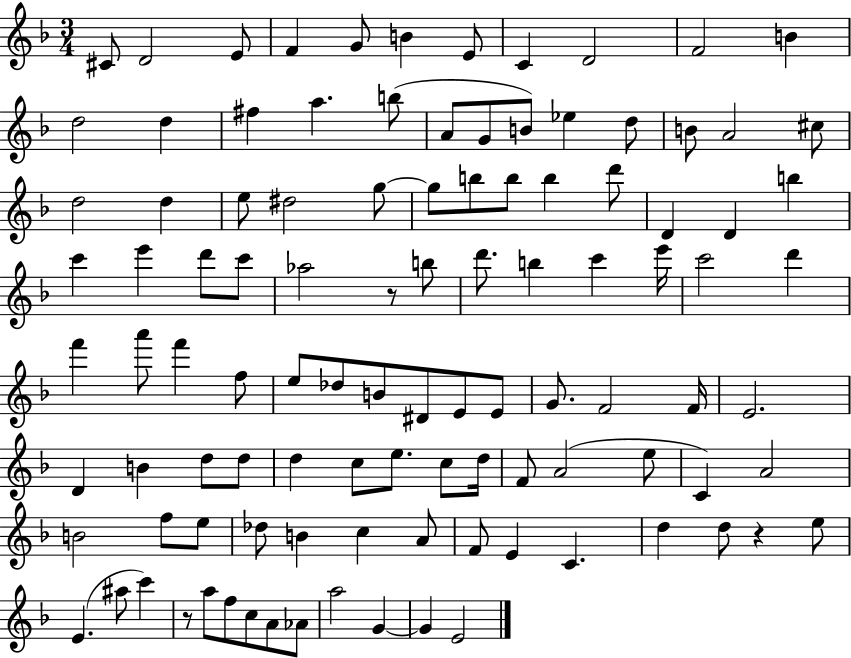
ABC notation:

X:1
T:
M:3/4
L:1/8
K:F
^C D4 E | F2 G =B2 E | C2 D4 | F4 =B2 |
d4 d2 | ^f2 a3 (=b | A G =B) _e2 d | =B A4 ^c |
d4 d2 | e ^d4 g- | g =b =b =b2 d' | D2 D2 =b2 |
c'2 e'2 d' c' | _a4 z =b | d'3/2 =b2 c'2 e'/2 | c'4 d'2 |
f'2 a' f'2 f | e _d =B ^D E E | G3/2 F4 F/2 | E6 |
D2 =B2 d d | d2 c e3/2 c d/2 | F (A4 e | C2) A4 |
=B4 f e | _d =B2 c2 A | F E2 C3 | d2 d z2 e |
(E3 ^a c'2) | z a f c A _A | a4 G2- | G2 E4 |]